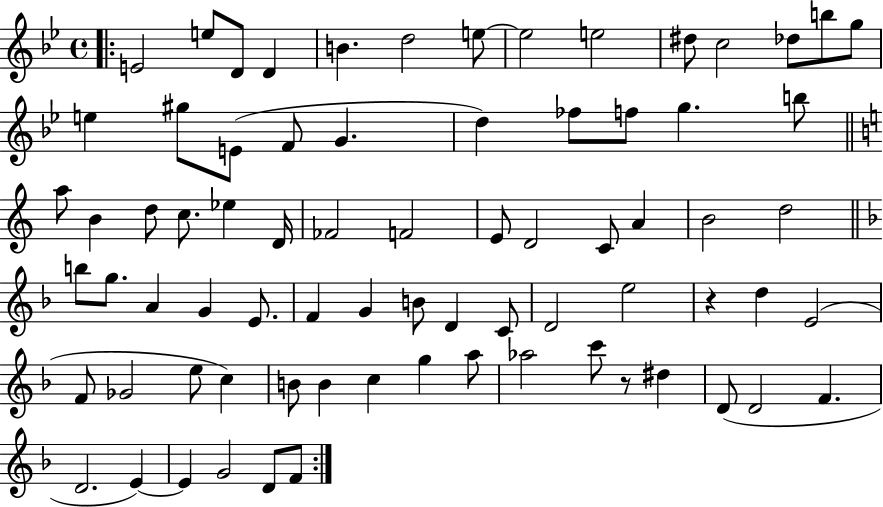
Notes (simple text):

E4/h E5/e D4/e D4/q B4/q. D5/h E5/e E5/h E5/h D#5/e C5/h Db5/e B5/e G5/e E5/q G#5/e E4/e F4/e G4/q. D5/q Fb5/e F5/e G5/q. B5/e A5/e B4/q D5/e C5/e. Eb5/q D4/s Fb4/h F4/h E4/e D4/h C4/e A4/q B4/h D5/h B5/e G5/e. A4/q G4/q E4/e. F4/q G4/q B4/e D4/q C4/e D4/h E5/h R/q D5/q E4/h F4/e Gb4/h E5/e C5/q B4/e B4/q C5/q G5/q A5/e Ab5/h C6/e R/e D#5/q D4/e D4/h F4/q. D4/h. E4/q E4/q G4/h D4/e F4/e